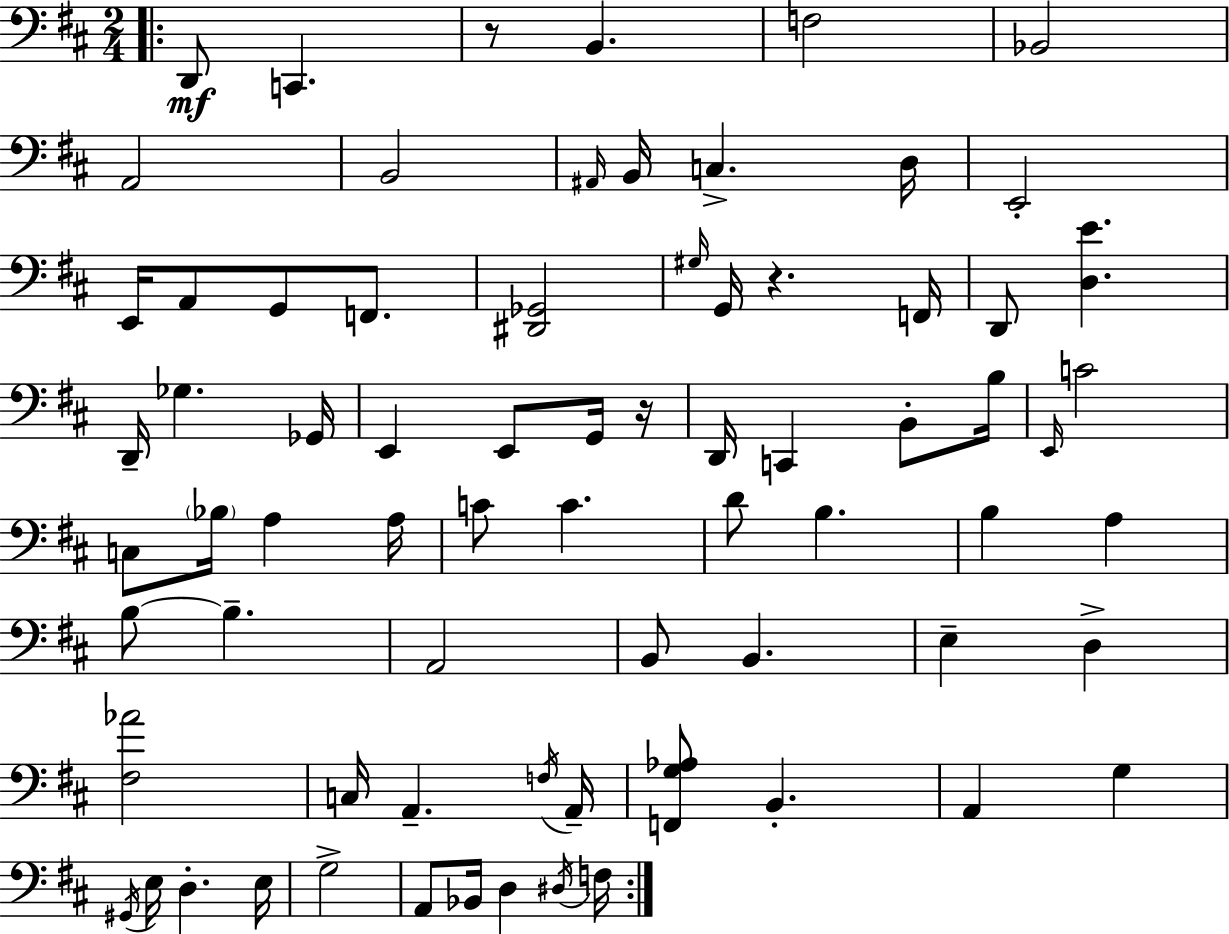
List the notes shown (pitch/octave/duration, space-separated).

D2/e C2/q. R/e B2/q. F3/h Bb2/h A2/h B2/h {A#2/s} B2/s C3/q. D3/s E2/h E2/s A2/e G2/e F2/e. [D#2,Gb2]/h {G#3/s} G2/s R/q. F2/s D2/e [D3,E4]/q. D2/s Gb3/q. Gb2/s E2/q E2/e G2/s R/s D2/s C2/q B2/e B3/s {E2/s} C4/h C3/e Bb3/s A3/q A3/s C4/e C4/q. D4/e B3/q. B3/q A3/q B3/e B3/q. A2/h B2/e B2/q. E3/q D3/q [F#3,Ab4]/h C3/s A2/q. {F3/s} A2/s [F2,G3,Ab3]/e B2/q. A2/q G3/q {G#2/s} E3/s D3/q. E3/s G3/h A2/e Bb2/s D3/q {D#3/s} F3/s